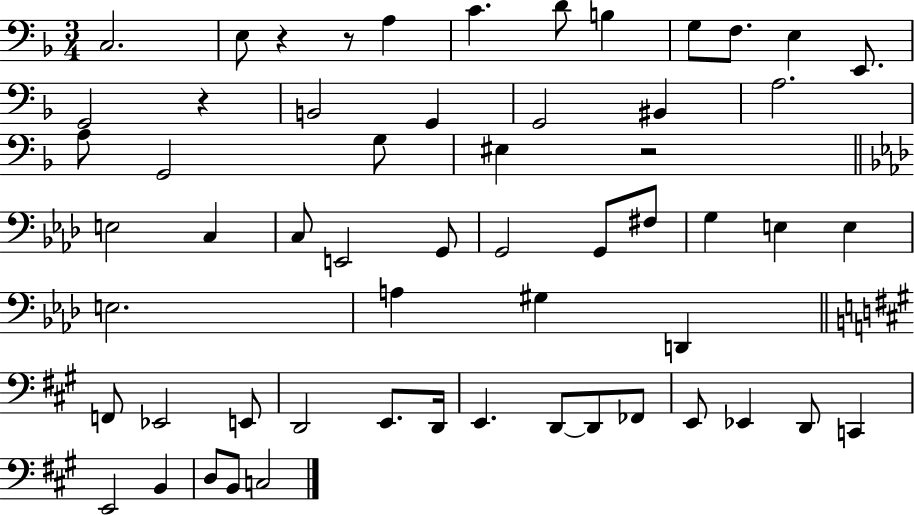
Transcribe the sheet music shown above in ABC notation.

X:1
T:
M:3/4
L:1/8
K:F clef=bass
C,6 | E, z2 z A,2 | C3 D =B,2 | G, F,3/2 E,2 E,,3/2 |
G,,4 z2 | =B,,4 G,,2 | G,,4 ^B,,2 | A,6 |
A, G,,4 G, | ^E,2 z4 ||
K:Ab clef=bass
=E,4 C,2 | C, =E,,4 G,, | G,,4 G,, ^F, | G,2 =E,2 =E,2 |
=E,6 | =A,2 ^G,2 =D,,2 ||
K:A clef=bass
=F,, _E,,4 =E,, | D,,4 E,,3/2 D,,/2 | E,,3 D,,- D,, _F,, | E,, _E,,2 D,, =C,,2 |
E,,4 B,,2 | D, B,, =C,4 |]